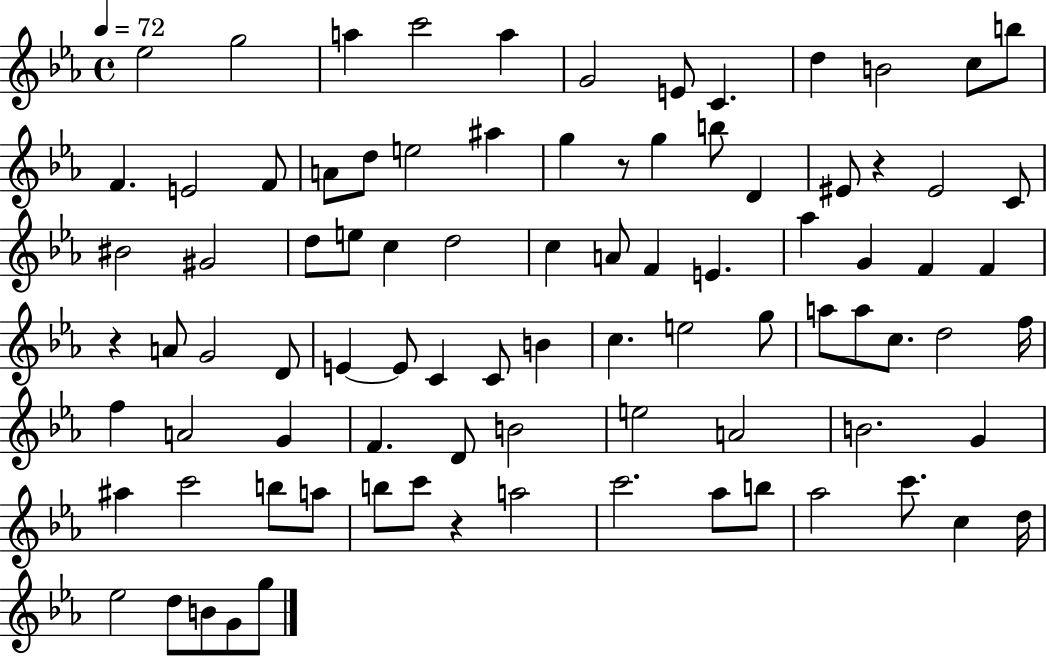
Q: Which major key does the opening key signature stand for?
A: Eb major